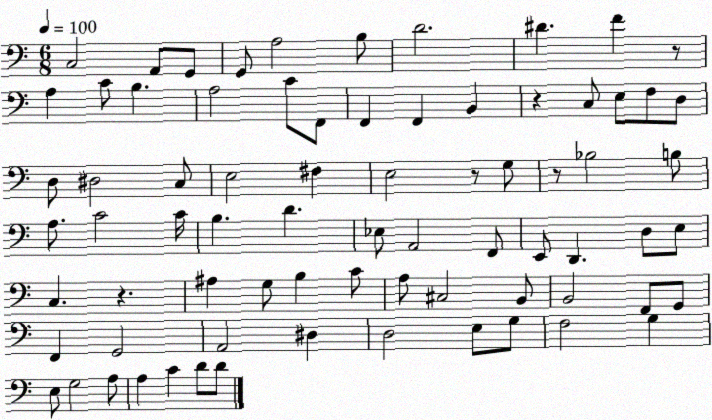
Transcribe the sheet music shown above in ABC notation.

X:1
T:
M:6/8
L:1/8
Q:1/4=100
K:C clef=bass
C,4 A,, G,, | G,, A,4 B, | D6 | ^D3 F2 z |
A,2 C B,3 | A,4 C F,, | F,,2 F,,2 B,,2 | z2 C, E, F, D, |
D, ^D,4 C, | E,4 ^F,2 | E,4 z G, | z _B,4 =B, |
A,3/2 C4 C/2 | B,3 D3 | _E, A,,4 F,, | E,, D,,3 D, E, |
C,3 z3 | ^A,2 G, B,2 C | A, ^C,4 B,, | B,,4 F,, G,, |
F,,2 G,,4 | A,,4 ^D,2 | D,4 E, G, | F,4 G,2 |
E, G,4 A, | A,2 C2 D D |]